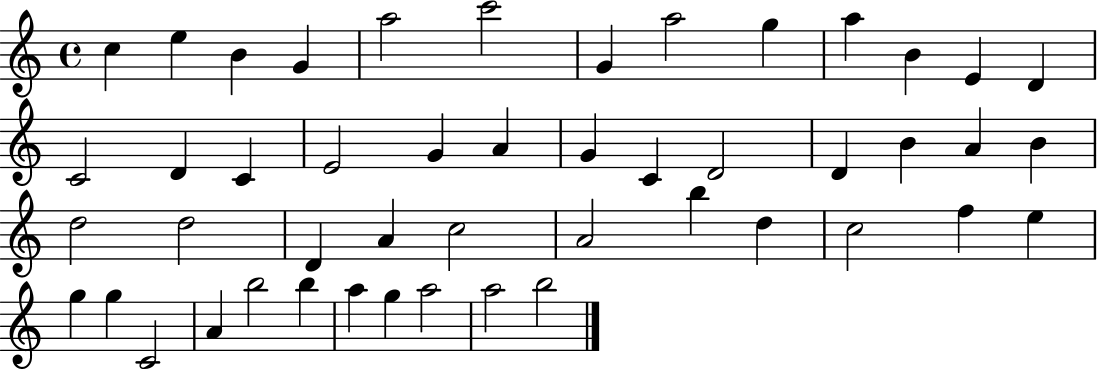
{
  \clef treble
  \time 4/4
  \defaultTimeSignature
  \key c \major
  c''4 e''4 b'4 g'4 | a''2 c'''2 | g'4 a''2 g''4 | a''4 b'4 e'4 d'4 | \break c'2 d'4 c'4 | e'2 g'4 a'4 | g'4 c'4 d'2 | d'4 b'4 a'4 b'4 | \break d''2 d''2 | d'4 a'4 c''2 | a'2 b''4 d''4 | c''2 f''4 e''4 | \break g''4 g''4 c'2 | a'4 b''2 b''4 | a''4 g''4 a''2 | a''2 b''2 | \break \bar "|."
}